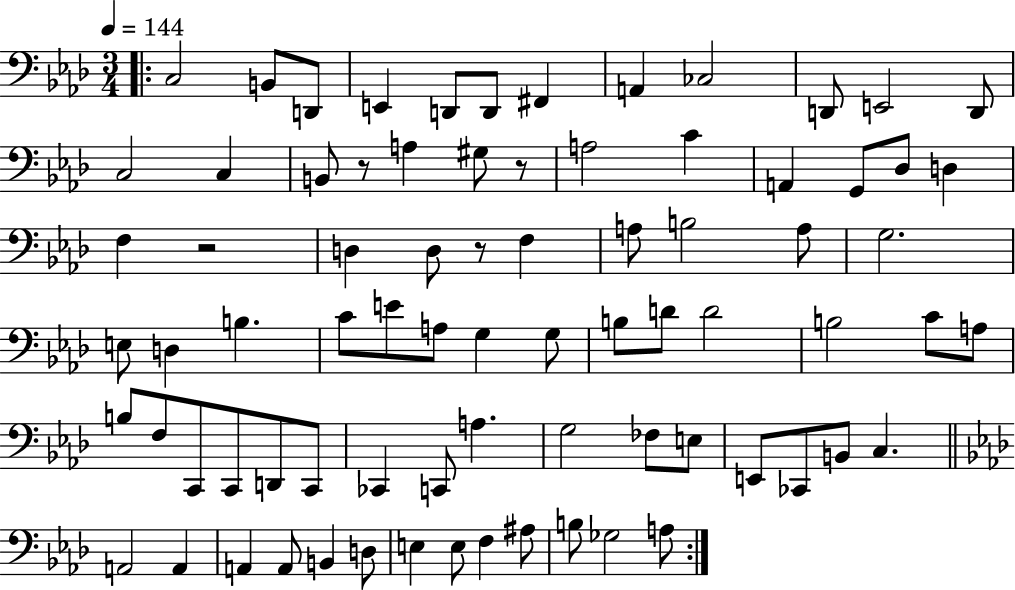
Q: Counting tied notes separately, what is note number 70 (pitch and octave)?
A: F3